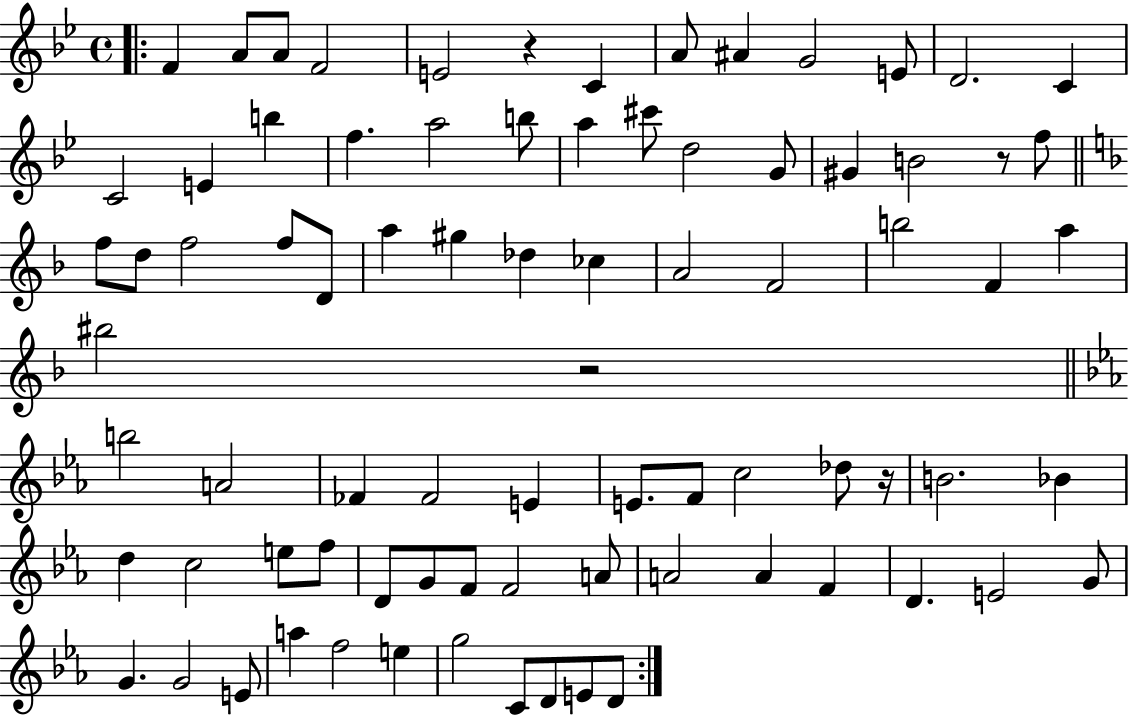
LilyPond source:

{
  \clef treble
  \time 4/4
  \defaultTimeSignature
  \key bes \major
  \repeat volta 2 { \bar ".|:" f'4 a'8 a'8 f'2 | e'2 r4 c'4 | a'8 ais'4 g'2 e'8 | d'2. c'4 | \break c'2 e'4 b''4 | f''4. a''2 b''8 | a''4 cis'''8 d''2 g'8 | gis'4 b'2 r8 f''8 | \break \bar "||" \break \key f \major f''8 d''8 f''2 f''8 d'8 | a''4 gis''4 des''4 ces''4 | a'2 f'2 | b''2 f'4 a''4 | \break bis''2 r2 | \bar "||" \break \key ees \major b''2 a'2 | fes'4 fes'2 e'4 | e'8. f'8 c''2 des''8 r16 | b'2. bes'4 | \break d''4 c''2 e''8 f''8 | d'8 g'8 f'8 f'2 a'8 | a'2 a'4 f'4 | d'4. e'2 g'8 | \break g'4. g'2 e'8 | a''4 f''2 e''4 | g''2 c'8 d'8 e'8 d'8 | }
}